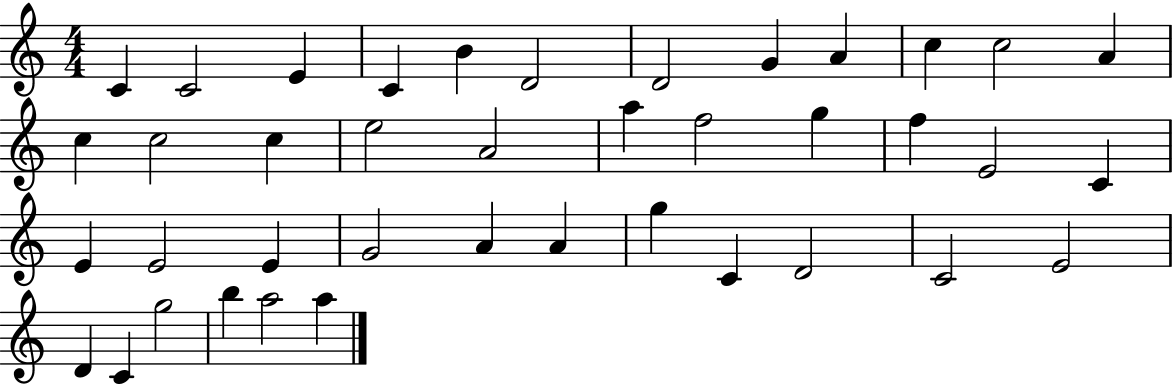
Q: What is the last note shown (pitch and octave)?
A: A5